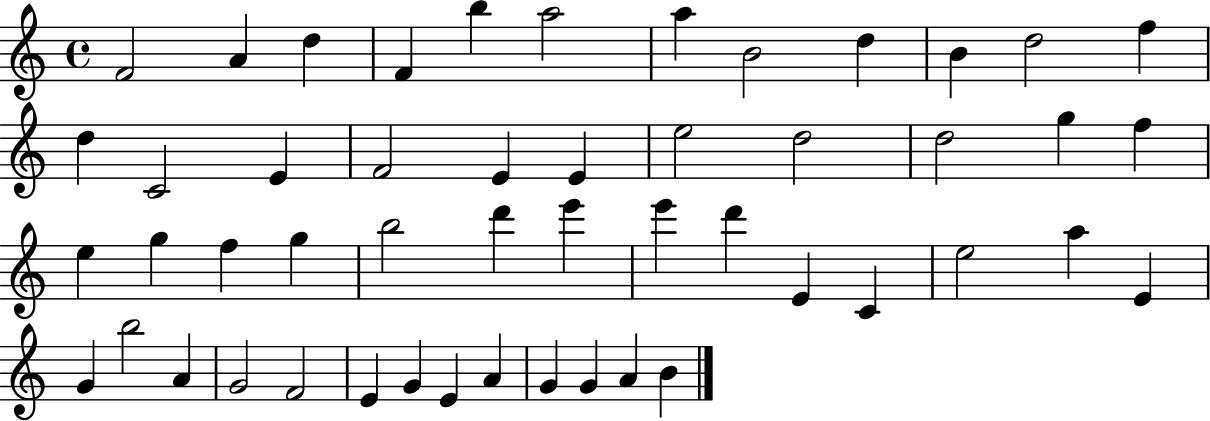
F4/h A4/q D5/q F4/q B5/q A5/h A5/q B4/h D5/q B4/q D5/h F5/q D5/q C4/h E4/q F4/h E4/q E4/q E5/h D5/h D5/h G5/q F5/q E5/q G5/q F5/q G5/q B5/h D6/q E6/q E6/q D6/q E4/q C4/q E5/h A5/q E4/q G4/q B5/h A4/q G4/h F4/h E4/q G4/q E4/q A4/q G4/q G4/q A4/q B4/q